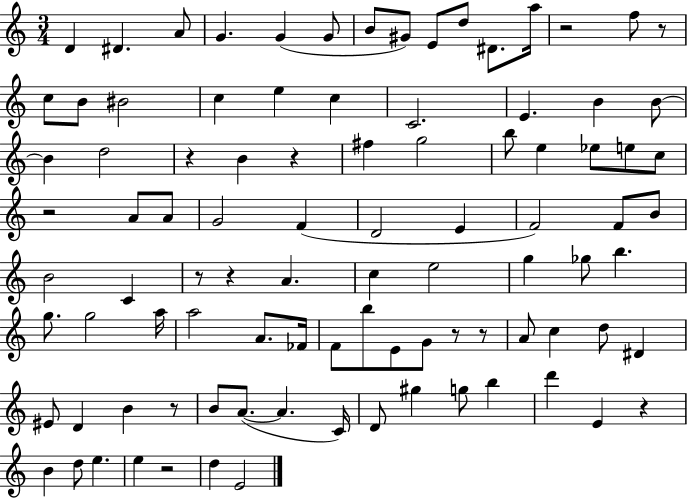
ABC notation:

X:1
T:
M:3/4
L:1/8
K:C
D2 ^D3 A | G3 (G2 G | B ^G) E d ^D3/2 a/2 | z4 f z |
c B ^B4 | c2 e2 c2 | C6 | E3 B2 B- |
B2 d4 | z2 B2 z2 | ^f2 g4 | b e2 _e =e c |
z4 A A | G4 (F2 | D4 E2 | F4) F B |
B4 C2 | z z2 A3 | c2 e4 | g2 _g b3 |
g3/2 g4 a/2 | a4 A3/2 _F/2 | F b E G z z | A c2 d ^D2 |
^E D2 B2 z | B (A3/2- A3 C/2) | D ^g2 =g b2 | d'2 E2 z2 |
B2 d e3 | e2 z4 | d2 E4 |]